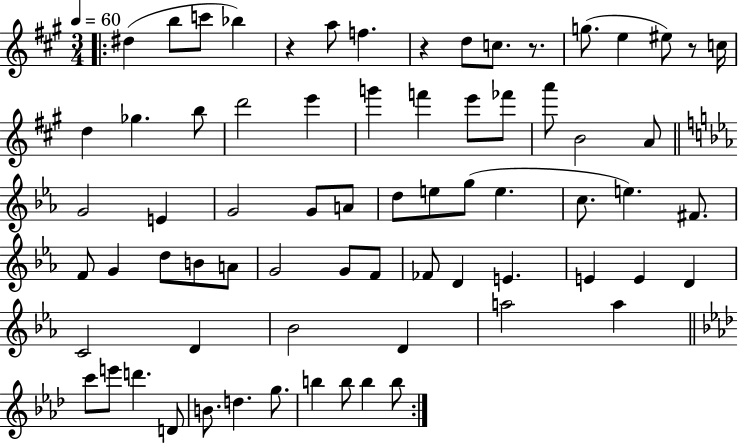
D#5/q B5/e C6/e Bb5/q R/q A5/e F5/q. R/q D5/e C5/e. R/e. G5/e. E5/q E#5/e R/e C5/s D5/q Gb5/q. B5/e D6/h E6/q G6/q F6/q E6/e Fb6/e A6/e B4/h A4/e G4/h E4/q G4/h G4/e A4/e D5/e E5/e G5/e E5/q. C5/e. E5/q. F#4/e. F4/e G4/q D5/e B4/e A4/e G4/h G4/e F4/e Fb4/e D4/q E4/q. E4/q E4/q D4/q C4/h D4/q Bb4/h D4/q A5/h A5/q C6/e E6/e D6/q. D4/e B4/e. D5/q. G5/e. B5/q B5/e B5/q B5/e